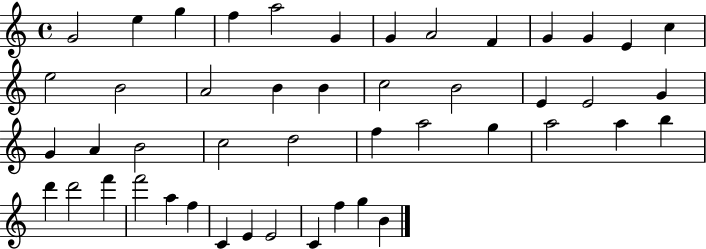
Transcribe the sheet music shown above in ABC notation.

X:1
T:
M:C
L:1/8
K:C
G4 e2 g2 | f2 a4 G2 | G2 A4 F2 | G2 G2 E2 c2 |
e4 B4 | A4 B2 B2 | c4 B4 | E2 E4 G2 |
G2 A2 B4 | c4 d4 | f2 a4 g2 | a4 a2 b2 |
d'2 d'4 f'2 | f'4 a2 f2 | C2 E2 E4 | C2 f2 g2 B2 |]